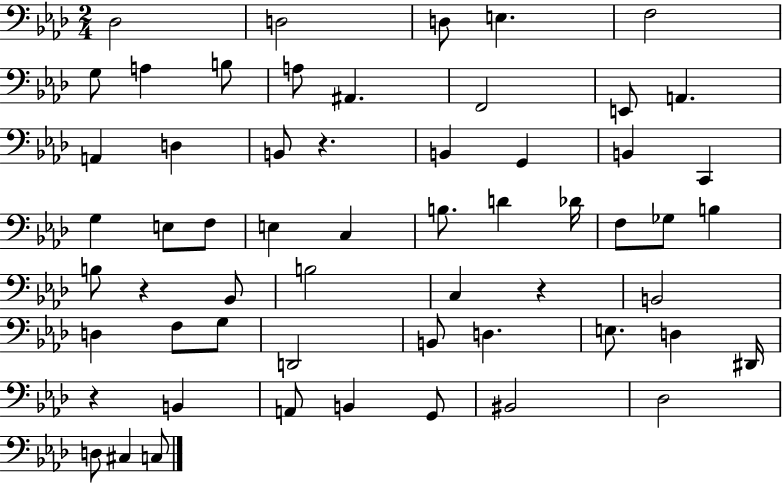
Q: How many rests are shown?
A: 4